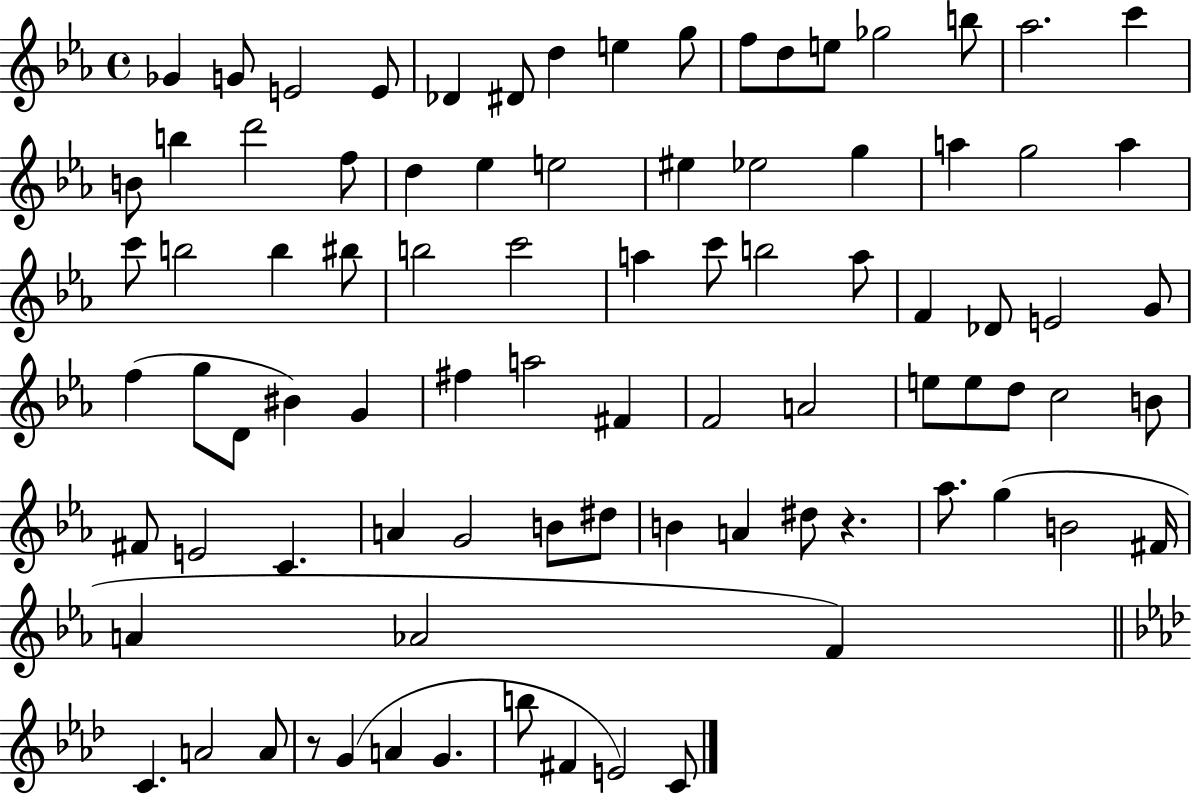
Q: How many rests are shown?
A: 2